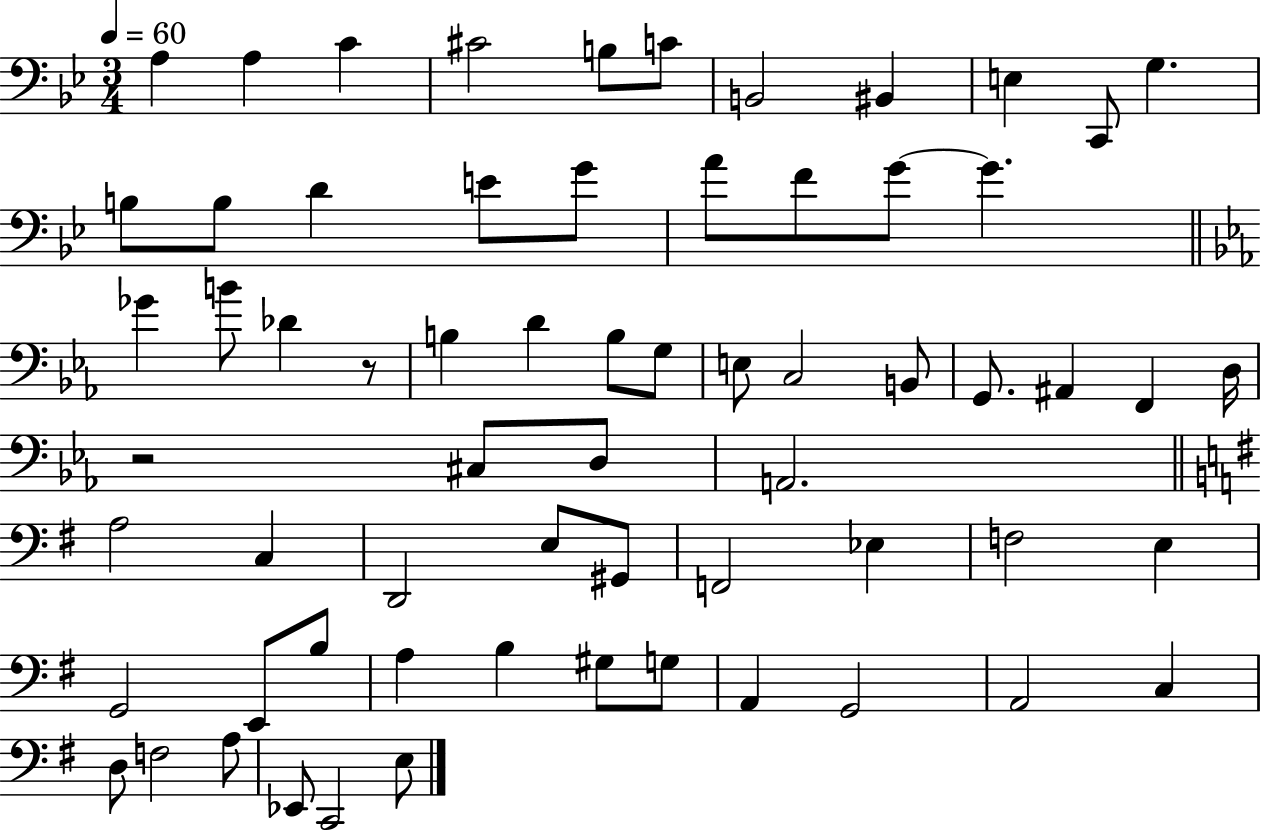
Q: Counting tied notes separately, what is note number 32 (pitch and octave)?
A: A#2